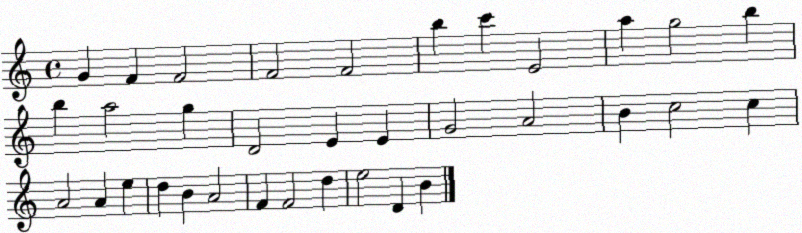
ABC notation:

X:1
T:
M:C
L:1/8
K:C
G2 F2 F4 | F4 F4 | b2 c'2 E4 | a2 g4 b2 |
b2 a4 g2 | D4 E2 E2 | G4 A4 | B2 c4 c2 |
A4 A2 e2 | d2 B2 A4 | F2 F4 d2 | e4 D2 B2 |]